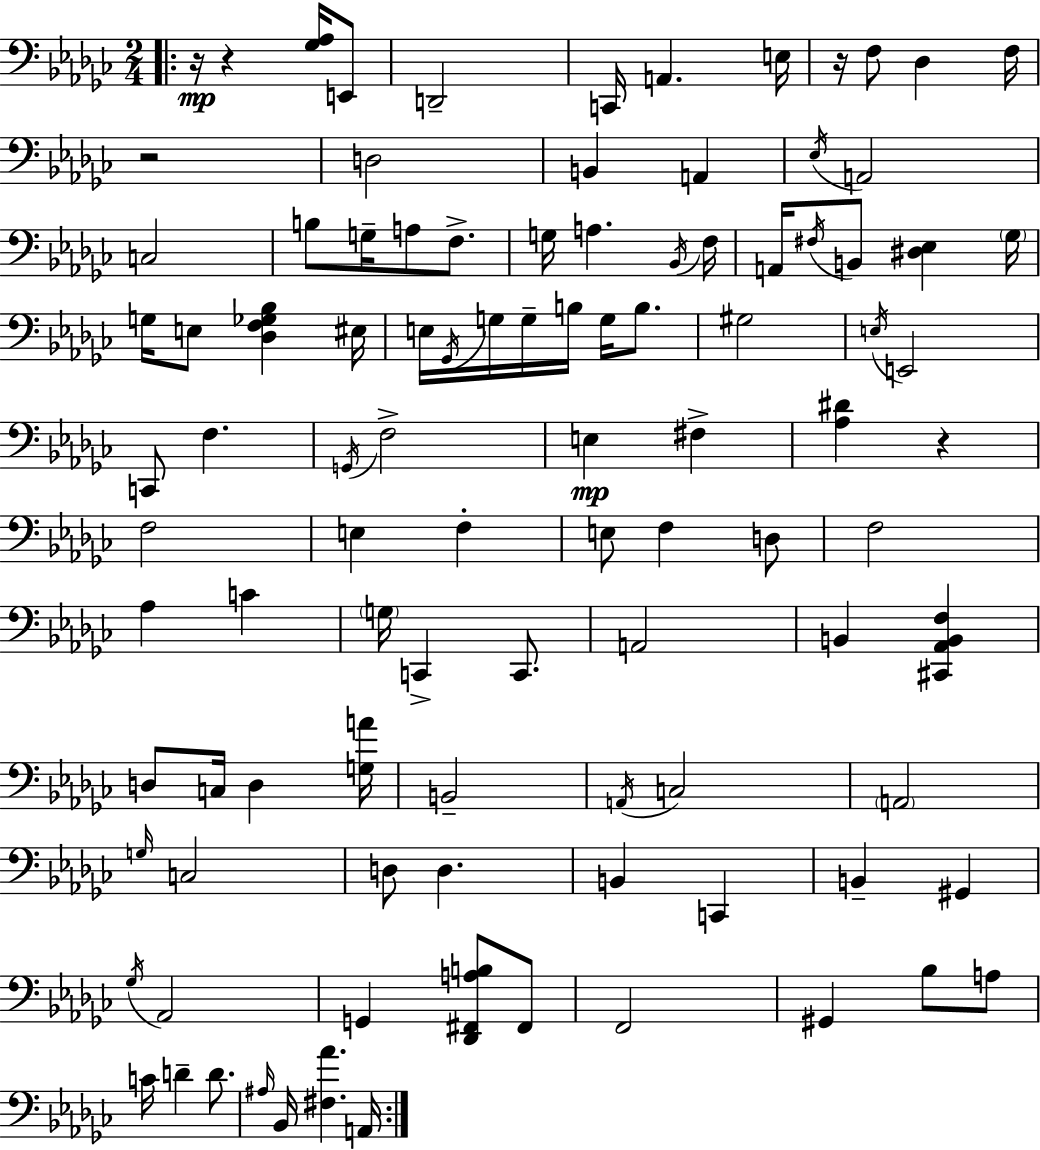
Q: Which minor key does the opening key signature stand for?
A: Eb minor